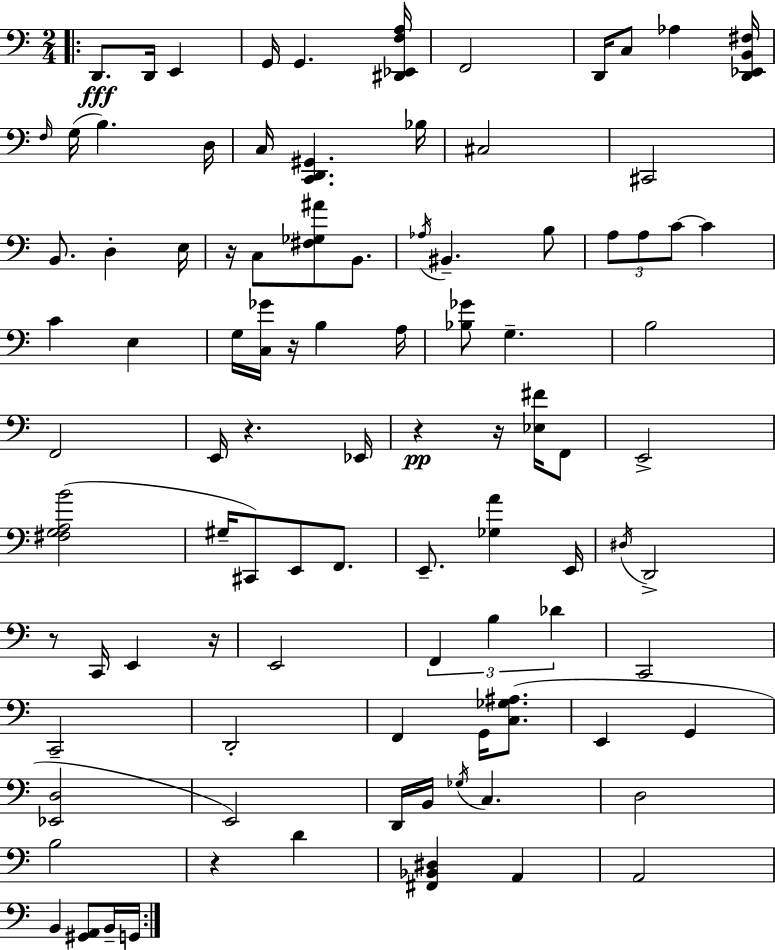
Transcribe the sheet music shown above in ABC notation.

X:1
T:
M:2/4
L:1/8
K:C clef=bass
|: !fff!D,,3/2 D,,/2 E,,2 | G,,/2 G,,3 [^D,,_E,,F,A,]/2 | F,,4 | D,,/2 C, _A,2 [D,,_E,,B,,^F,]/2 |
{F,/2} (G,/2 B,3) D,/2 | C,/2 [C,,D,,^G,,]3 _B,/2 | ^C,4 | ^C,,4 |
B,,3/2 .D,2 E,/2 | z/2 C, [^F,_G,^A] B,,3/2 | {/_A,/2} !tenuto!^B,,3 =B, | (3A, A, C- C2 |
C2 E,2 | G,/2 [C,_G]/2 z/2 B,2 A,/2 | [_B,_G] !tenuto!=G,3 | B,4 |
F,,4 | E,,/2 z3 _E,,/2 | !pp!z2 z/2 [_E,^F]/2 =F,, | !accent!E,,4 |
([^F,G,A,B]4 | !tenuto!^G,/2 ^C,,) E,, F,,3/2 | !tenuto!E,,3/2 [_G,A]2 E,,/2 | {/^D,/2} !accent!=D,,4 |
z C,,/2 E,,2 z/2 | E,,4 | (3F,,2 B,2 _D2 | C,,4 |
!tenuto!C,,4 | .D,,4 | F,,2 G,,/2 ([C,_G,^A,]3/2 | E,,2 G,,2 |
[_E,,D,]4 | E,,4) | D,,/2 B,,/2 {/_G,/2} C,3 | D,4 |
B,4 | z2 D2 | [^F,,_B,,^D,]2 A,,2 | A,,4 |
B,,2 [^G,,A,,] !tenuto!B,,/2 =G,,/2 :|